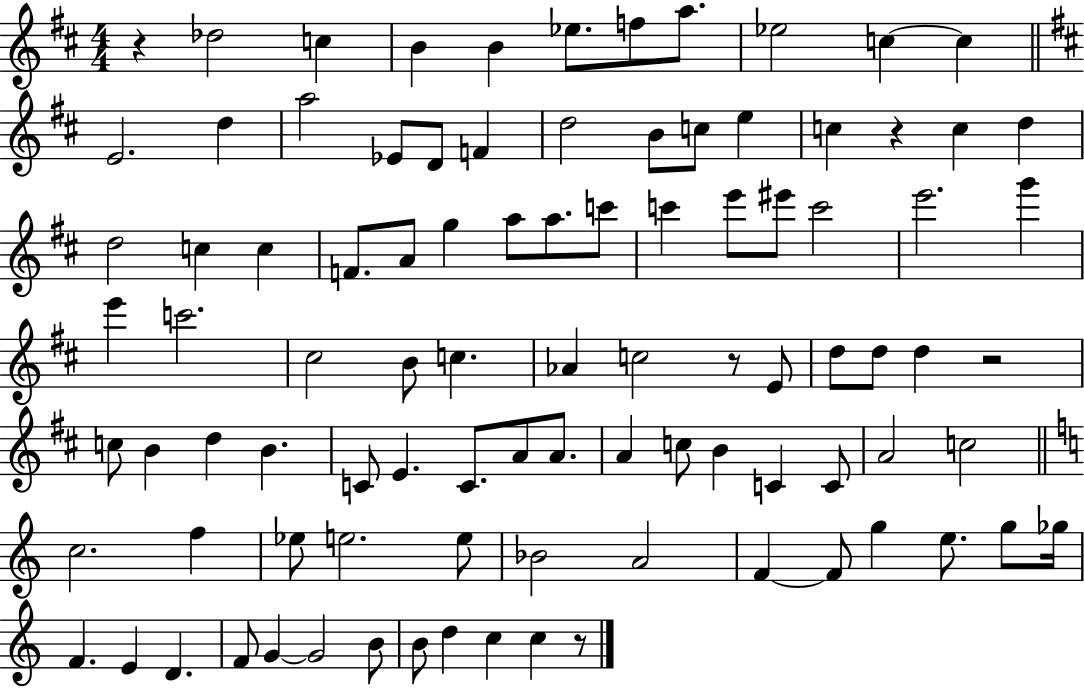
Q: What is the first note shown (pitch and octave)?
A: Db5